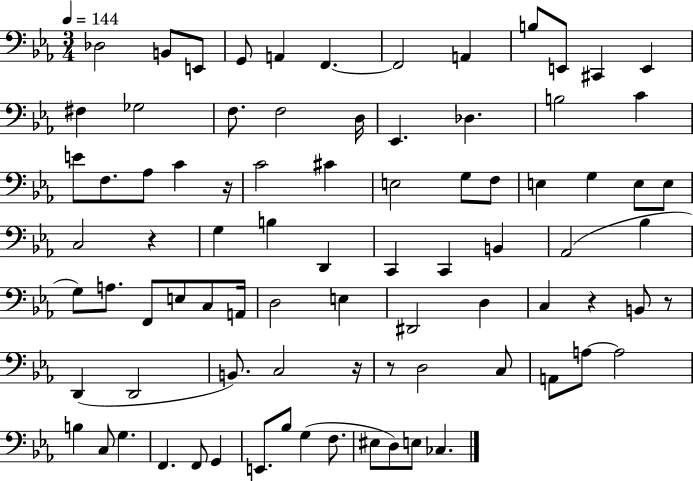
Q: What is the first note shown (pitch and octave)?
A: Db3